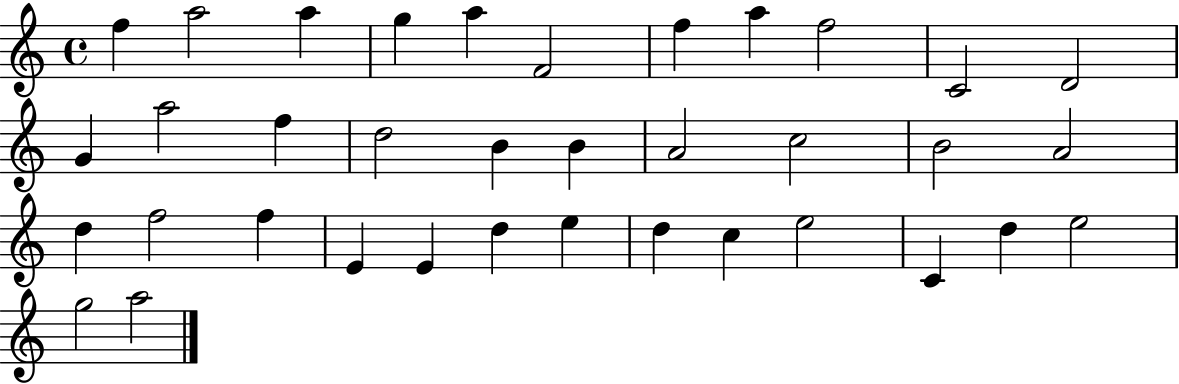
X:1
T:
M:C
L:1/8
K:C
f2 a4 a2 | g2 a2 F4 | f2 a2 f4 | C4 D4 |
G2 a4 f2 | d4 B2 B2 | A4 c4 | B4 A4 |
d2 f4 f2 | E2 E2 d2 e2 | d2 c2 e4 | C2 d2 e4 |
g4 a4 |]